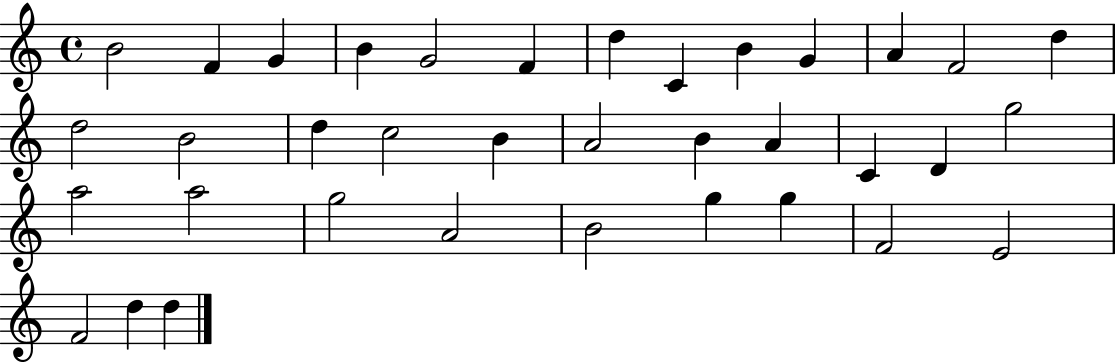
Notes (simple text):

B4/h F4/q G4/q B4/q G4/h F4/q D5/q C4/q B4/q G4/q A4/q F4/h D5/q D5/h B4/h D5/q C5/h B4/q A4/h B4/q A4/q C4/q D4/q G5/h A5/h A5/h G5/h A4/h B4/h G5/q G5/q F4/h E4/h F4/h D5/q D5/q